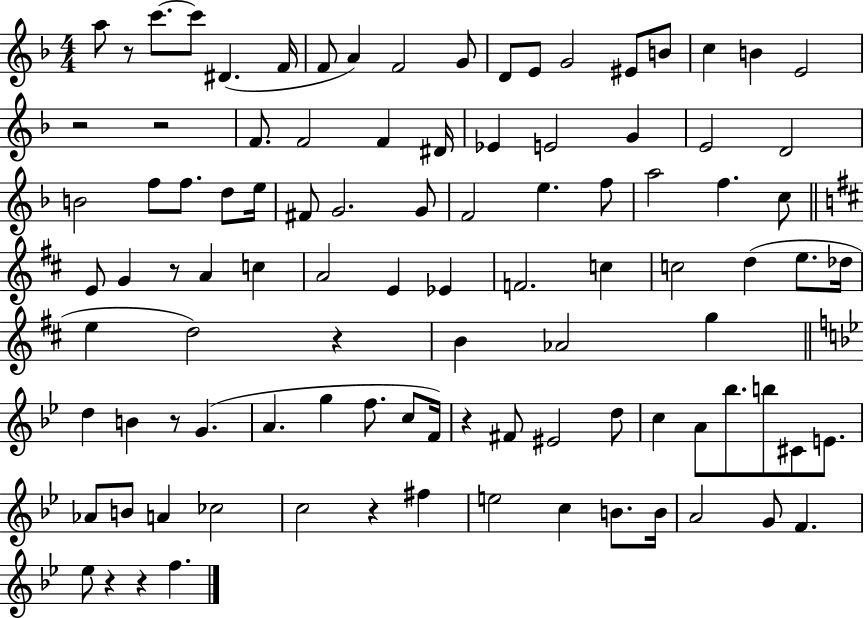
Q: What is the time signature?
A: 4/4